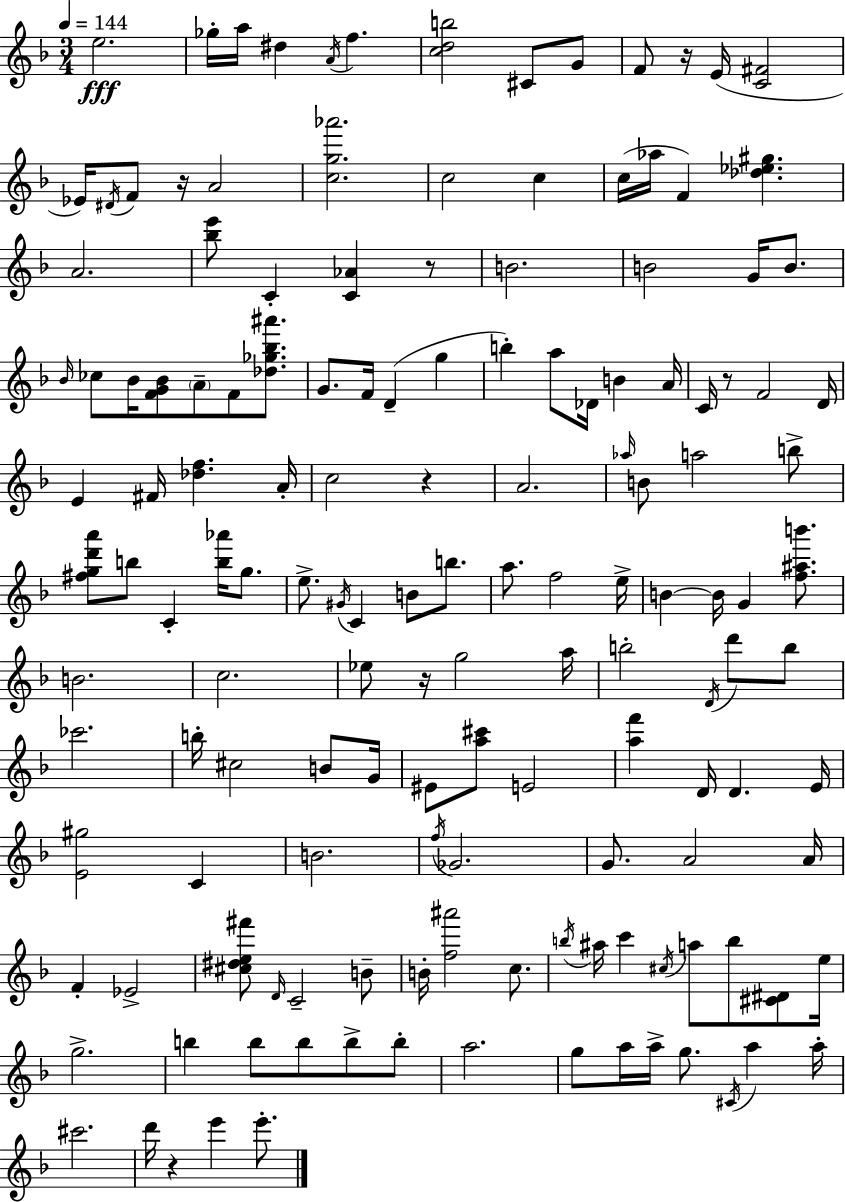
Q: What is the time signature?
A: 3/4